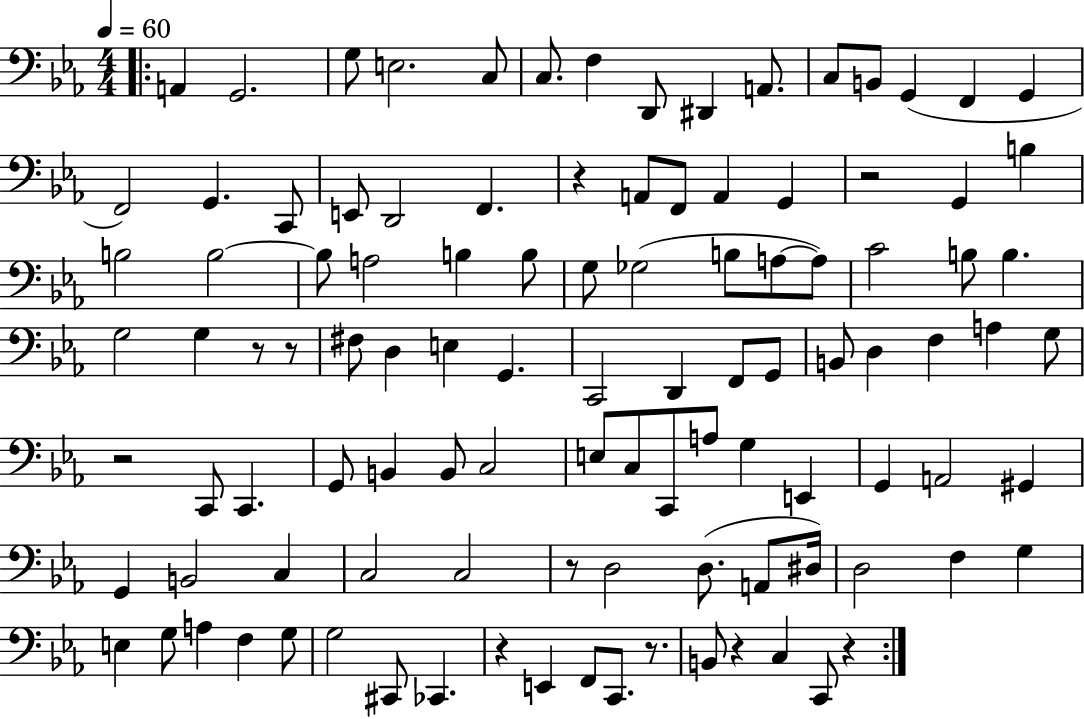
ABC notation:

X:1
T:
M:4/4
L:1/8
Q:1/4=60
K:Eb clef=bass
|: =A,,2 G,,6 | G, =E,6 C, | C,3/2 F,2 D,, ^D,,2 =A,,3/2 | C, =B,, (G,,2 F,,2 G,,2 |
F,,4) G,,3 C,, | =E,, D,,4 F,,3 | z2 =A,, F,, =A,,2 G,,2 | z4 G,,2 =B,2 |
=B,4 =B,4- | =B, =A,4 =B,2 =B, | G, (_G,4 =B, =A,- =A,) | C4 =B, =B,3 |
G,4 G,2 z z | ^F, D,2 =E,2 G,,3 | C,,4 D,,2 F,, G,, | =B,, D,2 F,2 =A,2 G, |
z4 C,, C,,3 | G,, =B,,2 =B,, C,4 | =E, C, C,, =A, G,2 =E,,2 | G,,2 =A,,4 ^G,,2 |
G,,2 =B,,4 C,2 | C,4 C,4 | z D,4 (D,3/2 =A,, ^D,/2) | D,4 F,2 G,2 |
=E,2 G, =A,2 F,2 G, | G,4 ^C,, _C,,3 | z2 =E,,2 F,, C,,3/2 z3/2 | =B,, z2 C,2 C,, z2 :|